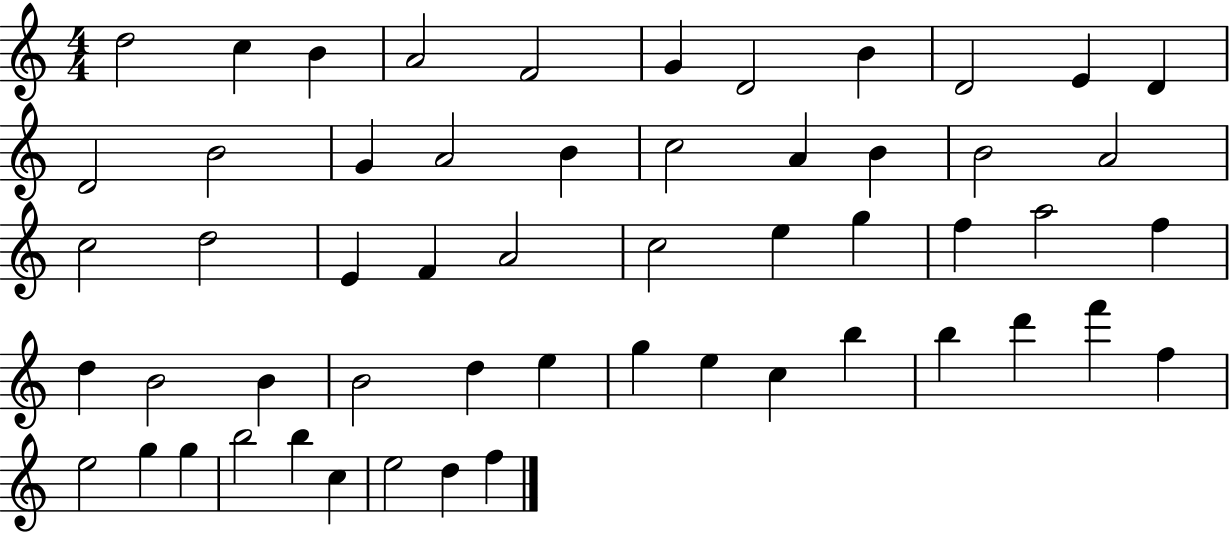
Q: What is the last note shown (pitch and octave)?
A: F5